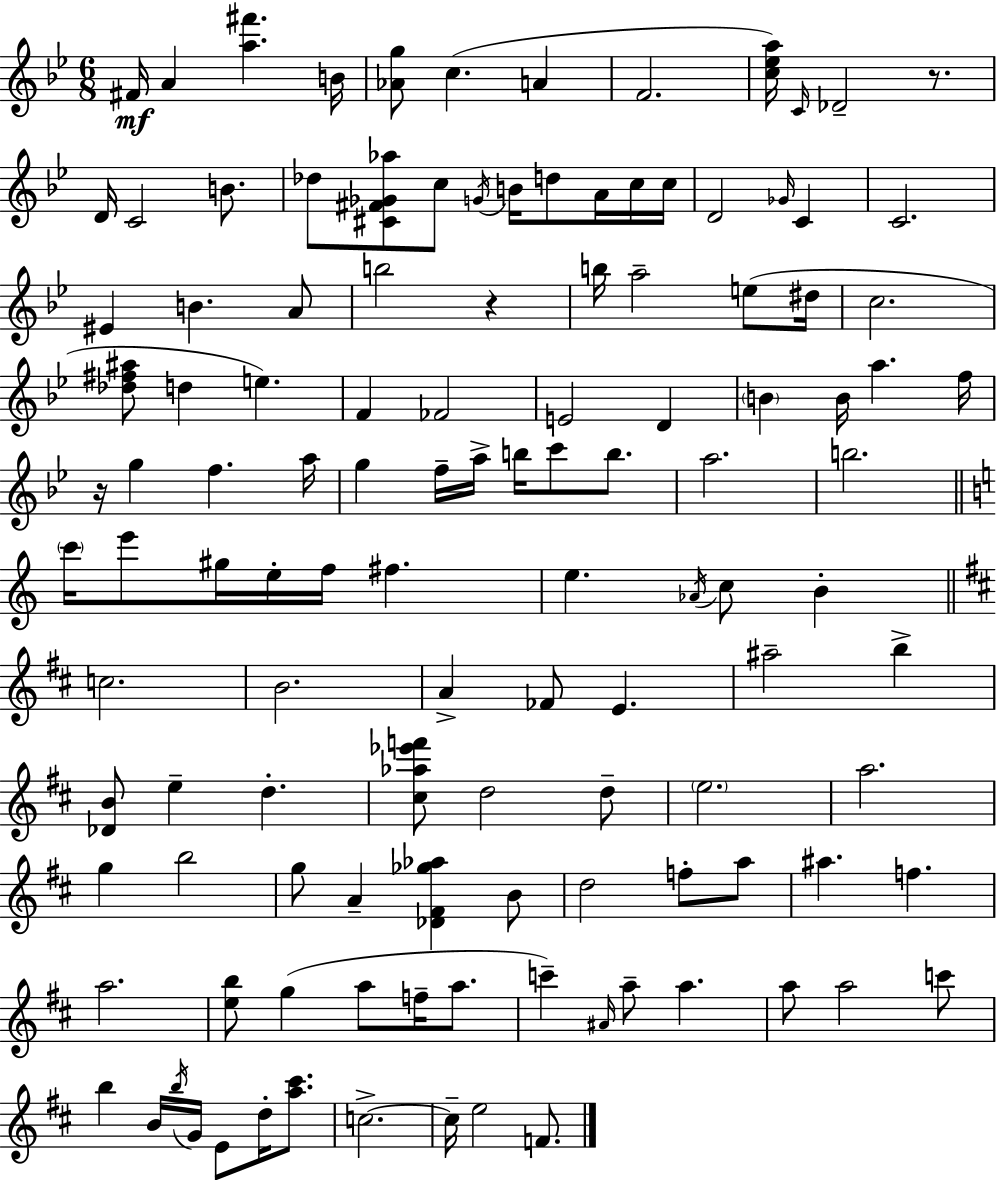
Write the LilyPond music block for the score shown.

{
  \clef treble
  \numericTimeSignature
  \time 6/8
  \key g \minor
  fis'16\mf a'4 <a'' fis'''>4. b'16 | <aes' g''>8 c''4.( a'4 | f'2. | <c'' ees'' a''>16) \grace { c'16 } des'2-- r8. | \break d'16 c'2 b'8. | des''8 <cis' fis' ges' aes''>8 c''8 \acciaccatura { g'16 } b'16 d''8 a'16 c''16 c''16 | d'2 \grace { ges'16 } c'4 | c'2. | \break eis'4 b'4. a'8 | b''2 r4 | b''16 a''2-- e''8( dis''16 | c''2. | \break <des'' fis'' ais''>8 d''4 e''4.) | f'4 fes'2 | e'2 d'4 | \parenthesize b'4 b'16 a''4. f''16 | \break r16 g''4 f''4. a''16 | g''4 f''16-- a''16-> b''16 c'''8 b''8. | a''2. | b''2. | \break \bar "||" \break \key a \minor \parenthesize c'''16 e'''8 gis''16 e''16-. f''16 fis''4. | e''4. \acciaccatura { aes'16 } c''8 b'4-. | \bar "||" \break \key d \major c''2. | b'2. | a'4-> fes'8 e'4. | ais''2-- b''4-> | \break <des' b'>8 e''4-- d''4.-. | <cis'' aes'' ees''' f'''>8 d''2 d''8-- | \parenthesize e''2. | a''2. | \break g''4 b''2 | g''8 a'4-- <des' fis' ges'' aes''>4 b'8 | d''2 f''8-. a''8 | ais''4. f''4. | \break a''2. | <e'' b''>8 g''4( a''8 f''16-- a''8. | c'''4--) \grace { ais'16 } a''8-- a''4. | a''8 a''2 c'''8 | \break b''4 b'16 \acciaccatura { b''16 } g'16 e'8 d''16-. <a'' cis'''>8. | c''2.->~ | c''16-- e''2 f'8. | \bar "|."
}